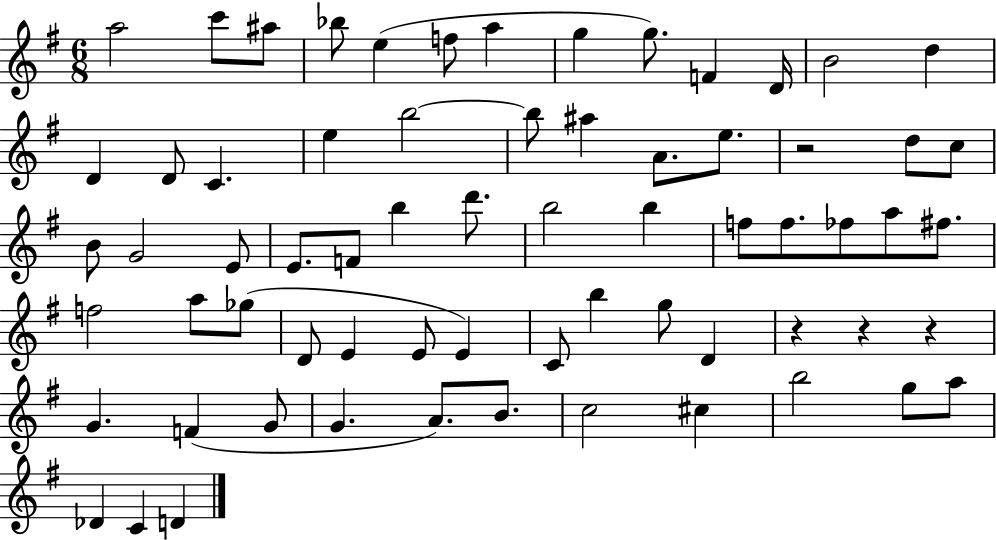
{
  \clef treble
  \numericTimeSignature
  \time 6/8
  \key g \major
  a''2 c'''8 ais''8 | bes''8 e''4( f''8 a''4 | g''4 g''8.) f'4 d'16 | b'2 d''4 | \break d'4 d'8 c'4. | e''4 b''2~ | b''8 ais''4 a'8. e''8. | r2 d''8 c''8 | \break b'8 g'2 e'8 | e'8. f'8 b''4 d'''8. | b''2 b''4 | f''8 f''8. fes''8 a''8 fis''8. | \break f''2 a''8 ges''8( | d'8 e'4 e'8 e'4) | c'8 b''4 g''8 d'4 | r4 r4 r4 | \break g'4. f'4( g'8 | g'4. a'8.) b'8. | c''2 cis''4 | b''2 g''8 a''8 | \break des'4 c'4 d'4 | \bar "|."
}